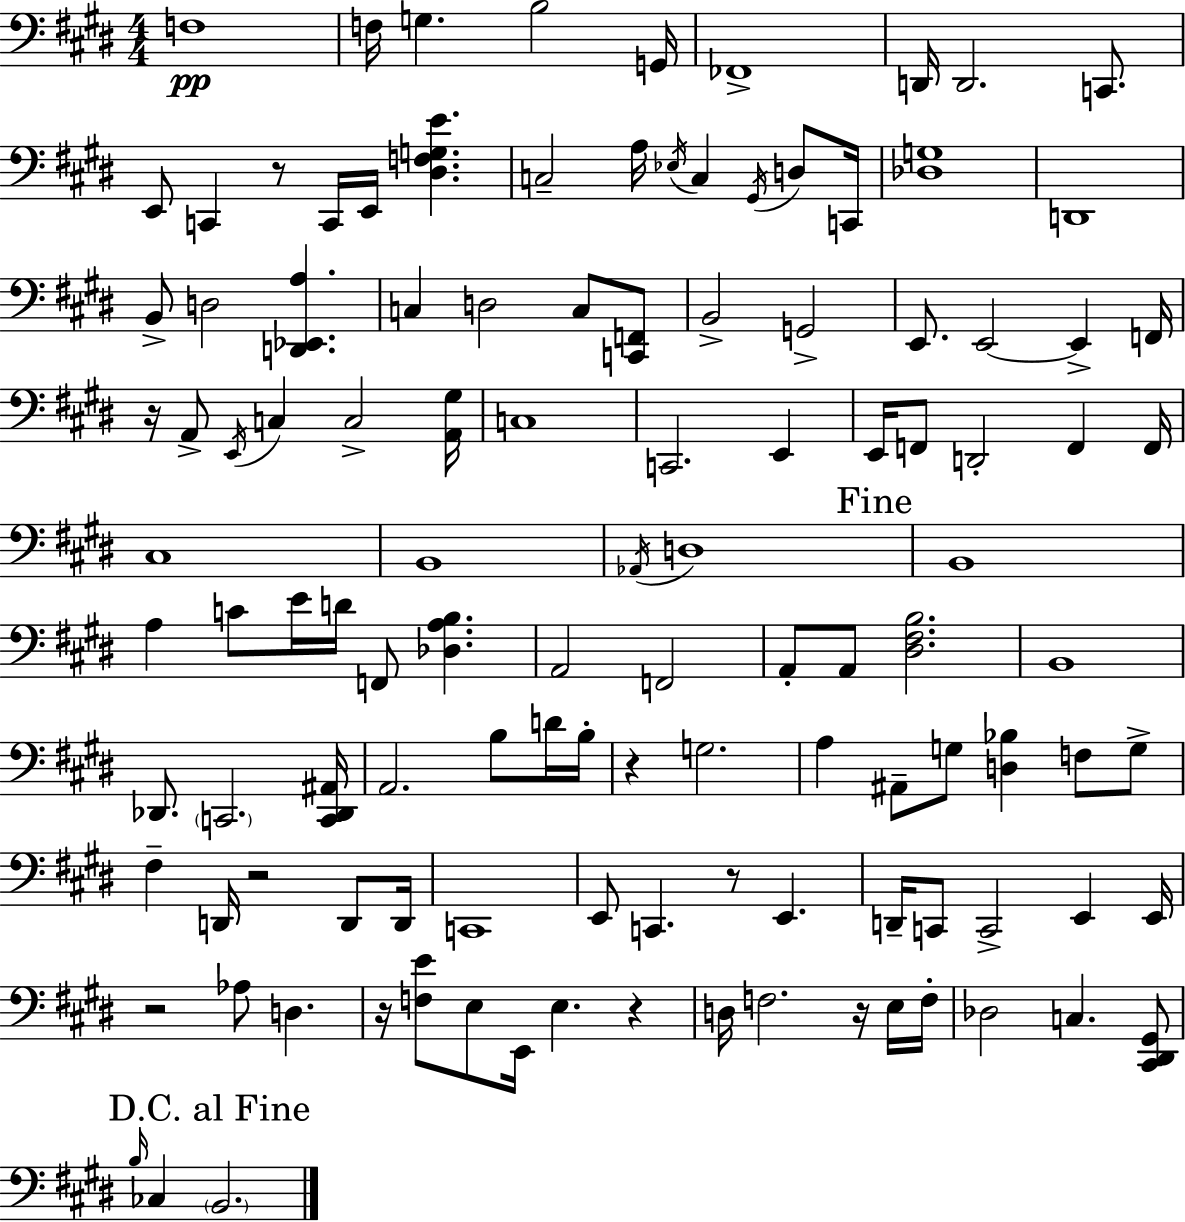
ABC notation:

X:1
T:
M:4/4
L:1/8
K:E clef=bass
!pp!=F,8 | =F,/2 =G,3 B,4 =G,,/2 | !accent!_F,,8 | =D,,/2 =D,,6 =C,,3/2 |
E,, =C,,2 z =C,,/2 E,,/2 [D,=F,=G,E]3 | !tenuto!=C,4 A,/2 {/_E,/2} =C,2 {/G,,/2} =D, =C,,/2 | [_D,=G,]8 | =D,,8 |
!accent!B,, =D,4 [=D,,_E,,A,]3 | =C,2 =D,4 =C, [=C,,=F,,] | !accent!B,,4 !accent!=G,,4 | E,,3/2 E,,4- !accent!E,,2 =F,,/2 |
z/2 !accent!A,, {/E,,/2} =C,2 !accent!=C,4 [A,,G,]/2 | =C,8 | =C,,6 E,,2 | E,,/2 =F,, .=D,,4 =F,,2 =F,,/2 |
C,8 | B,,8 | {/_A,,/2} =D,8 "^Fine"| B,,8 |
A,2 =C E/2 =D/2 =F,, [_D,A,B,]3 | A,,4 =F,,4 | .A,, A,, [D,F,B,]6 | B,,8 |
_D,,3/2 =C,,6 [=C,,_D,,^A,,]/2 | A,,6 B, =D/2 .B,/2 | z2 =G,6 | A,2 !tenuto!^A,, =G, [=D,_B,]2 =F, !accent!=G, |
!tenuto!F,2 =D,,/2 z4 =D,, =D,,/2 | =C,,8 | E,, =C,,3 z E,,3 | !tenuto!=D,,/2 =C,, !accent!=C,,4 E,,2 E,,/2 |
z4 _A, =D,3 | z/2 [=F,E] E, E,,/2 E,3 z2 | =D,/2 =F,6 z/2 E,/2 .=F,/2 | _D,4 =C,3 [^C,,^D,,G,,] |
{B,/2} _C,2 B,,6 "^D.C. al Fine"|]